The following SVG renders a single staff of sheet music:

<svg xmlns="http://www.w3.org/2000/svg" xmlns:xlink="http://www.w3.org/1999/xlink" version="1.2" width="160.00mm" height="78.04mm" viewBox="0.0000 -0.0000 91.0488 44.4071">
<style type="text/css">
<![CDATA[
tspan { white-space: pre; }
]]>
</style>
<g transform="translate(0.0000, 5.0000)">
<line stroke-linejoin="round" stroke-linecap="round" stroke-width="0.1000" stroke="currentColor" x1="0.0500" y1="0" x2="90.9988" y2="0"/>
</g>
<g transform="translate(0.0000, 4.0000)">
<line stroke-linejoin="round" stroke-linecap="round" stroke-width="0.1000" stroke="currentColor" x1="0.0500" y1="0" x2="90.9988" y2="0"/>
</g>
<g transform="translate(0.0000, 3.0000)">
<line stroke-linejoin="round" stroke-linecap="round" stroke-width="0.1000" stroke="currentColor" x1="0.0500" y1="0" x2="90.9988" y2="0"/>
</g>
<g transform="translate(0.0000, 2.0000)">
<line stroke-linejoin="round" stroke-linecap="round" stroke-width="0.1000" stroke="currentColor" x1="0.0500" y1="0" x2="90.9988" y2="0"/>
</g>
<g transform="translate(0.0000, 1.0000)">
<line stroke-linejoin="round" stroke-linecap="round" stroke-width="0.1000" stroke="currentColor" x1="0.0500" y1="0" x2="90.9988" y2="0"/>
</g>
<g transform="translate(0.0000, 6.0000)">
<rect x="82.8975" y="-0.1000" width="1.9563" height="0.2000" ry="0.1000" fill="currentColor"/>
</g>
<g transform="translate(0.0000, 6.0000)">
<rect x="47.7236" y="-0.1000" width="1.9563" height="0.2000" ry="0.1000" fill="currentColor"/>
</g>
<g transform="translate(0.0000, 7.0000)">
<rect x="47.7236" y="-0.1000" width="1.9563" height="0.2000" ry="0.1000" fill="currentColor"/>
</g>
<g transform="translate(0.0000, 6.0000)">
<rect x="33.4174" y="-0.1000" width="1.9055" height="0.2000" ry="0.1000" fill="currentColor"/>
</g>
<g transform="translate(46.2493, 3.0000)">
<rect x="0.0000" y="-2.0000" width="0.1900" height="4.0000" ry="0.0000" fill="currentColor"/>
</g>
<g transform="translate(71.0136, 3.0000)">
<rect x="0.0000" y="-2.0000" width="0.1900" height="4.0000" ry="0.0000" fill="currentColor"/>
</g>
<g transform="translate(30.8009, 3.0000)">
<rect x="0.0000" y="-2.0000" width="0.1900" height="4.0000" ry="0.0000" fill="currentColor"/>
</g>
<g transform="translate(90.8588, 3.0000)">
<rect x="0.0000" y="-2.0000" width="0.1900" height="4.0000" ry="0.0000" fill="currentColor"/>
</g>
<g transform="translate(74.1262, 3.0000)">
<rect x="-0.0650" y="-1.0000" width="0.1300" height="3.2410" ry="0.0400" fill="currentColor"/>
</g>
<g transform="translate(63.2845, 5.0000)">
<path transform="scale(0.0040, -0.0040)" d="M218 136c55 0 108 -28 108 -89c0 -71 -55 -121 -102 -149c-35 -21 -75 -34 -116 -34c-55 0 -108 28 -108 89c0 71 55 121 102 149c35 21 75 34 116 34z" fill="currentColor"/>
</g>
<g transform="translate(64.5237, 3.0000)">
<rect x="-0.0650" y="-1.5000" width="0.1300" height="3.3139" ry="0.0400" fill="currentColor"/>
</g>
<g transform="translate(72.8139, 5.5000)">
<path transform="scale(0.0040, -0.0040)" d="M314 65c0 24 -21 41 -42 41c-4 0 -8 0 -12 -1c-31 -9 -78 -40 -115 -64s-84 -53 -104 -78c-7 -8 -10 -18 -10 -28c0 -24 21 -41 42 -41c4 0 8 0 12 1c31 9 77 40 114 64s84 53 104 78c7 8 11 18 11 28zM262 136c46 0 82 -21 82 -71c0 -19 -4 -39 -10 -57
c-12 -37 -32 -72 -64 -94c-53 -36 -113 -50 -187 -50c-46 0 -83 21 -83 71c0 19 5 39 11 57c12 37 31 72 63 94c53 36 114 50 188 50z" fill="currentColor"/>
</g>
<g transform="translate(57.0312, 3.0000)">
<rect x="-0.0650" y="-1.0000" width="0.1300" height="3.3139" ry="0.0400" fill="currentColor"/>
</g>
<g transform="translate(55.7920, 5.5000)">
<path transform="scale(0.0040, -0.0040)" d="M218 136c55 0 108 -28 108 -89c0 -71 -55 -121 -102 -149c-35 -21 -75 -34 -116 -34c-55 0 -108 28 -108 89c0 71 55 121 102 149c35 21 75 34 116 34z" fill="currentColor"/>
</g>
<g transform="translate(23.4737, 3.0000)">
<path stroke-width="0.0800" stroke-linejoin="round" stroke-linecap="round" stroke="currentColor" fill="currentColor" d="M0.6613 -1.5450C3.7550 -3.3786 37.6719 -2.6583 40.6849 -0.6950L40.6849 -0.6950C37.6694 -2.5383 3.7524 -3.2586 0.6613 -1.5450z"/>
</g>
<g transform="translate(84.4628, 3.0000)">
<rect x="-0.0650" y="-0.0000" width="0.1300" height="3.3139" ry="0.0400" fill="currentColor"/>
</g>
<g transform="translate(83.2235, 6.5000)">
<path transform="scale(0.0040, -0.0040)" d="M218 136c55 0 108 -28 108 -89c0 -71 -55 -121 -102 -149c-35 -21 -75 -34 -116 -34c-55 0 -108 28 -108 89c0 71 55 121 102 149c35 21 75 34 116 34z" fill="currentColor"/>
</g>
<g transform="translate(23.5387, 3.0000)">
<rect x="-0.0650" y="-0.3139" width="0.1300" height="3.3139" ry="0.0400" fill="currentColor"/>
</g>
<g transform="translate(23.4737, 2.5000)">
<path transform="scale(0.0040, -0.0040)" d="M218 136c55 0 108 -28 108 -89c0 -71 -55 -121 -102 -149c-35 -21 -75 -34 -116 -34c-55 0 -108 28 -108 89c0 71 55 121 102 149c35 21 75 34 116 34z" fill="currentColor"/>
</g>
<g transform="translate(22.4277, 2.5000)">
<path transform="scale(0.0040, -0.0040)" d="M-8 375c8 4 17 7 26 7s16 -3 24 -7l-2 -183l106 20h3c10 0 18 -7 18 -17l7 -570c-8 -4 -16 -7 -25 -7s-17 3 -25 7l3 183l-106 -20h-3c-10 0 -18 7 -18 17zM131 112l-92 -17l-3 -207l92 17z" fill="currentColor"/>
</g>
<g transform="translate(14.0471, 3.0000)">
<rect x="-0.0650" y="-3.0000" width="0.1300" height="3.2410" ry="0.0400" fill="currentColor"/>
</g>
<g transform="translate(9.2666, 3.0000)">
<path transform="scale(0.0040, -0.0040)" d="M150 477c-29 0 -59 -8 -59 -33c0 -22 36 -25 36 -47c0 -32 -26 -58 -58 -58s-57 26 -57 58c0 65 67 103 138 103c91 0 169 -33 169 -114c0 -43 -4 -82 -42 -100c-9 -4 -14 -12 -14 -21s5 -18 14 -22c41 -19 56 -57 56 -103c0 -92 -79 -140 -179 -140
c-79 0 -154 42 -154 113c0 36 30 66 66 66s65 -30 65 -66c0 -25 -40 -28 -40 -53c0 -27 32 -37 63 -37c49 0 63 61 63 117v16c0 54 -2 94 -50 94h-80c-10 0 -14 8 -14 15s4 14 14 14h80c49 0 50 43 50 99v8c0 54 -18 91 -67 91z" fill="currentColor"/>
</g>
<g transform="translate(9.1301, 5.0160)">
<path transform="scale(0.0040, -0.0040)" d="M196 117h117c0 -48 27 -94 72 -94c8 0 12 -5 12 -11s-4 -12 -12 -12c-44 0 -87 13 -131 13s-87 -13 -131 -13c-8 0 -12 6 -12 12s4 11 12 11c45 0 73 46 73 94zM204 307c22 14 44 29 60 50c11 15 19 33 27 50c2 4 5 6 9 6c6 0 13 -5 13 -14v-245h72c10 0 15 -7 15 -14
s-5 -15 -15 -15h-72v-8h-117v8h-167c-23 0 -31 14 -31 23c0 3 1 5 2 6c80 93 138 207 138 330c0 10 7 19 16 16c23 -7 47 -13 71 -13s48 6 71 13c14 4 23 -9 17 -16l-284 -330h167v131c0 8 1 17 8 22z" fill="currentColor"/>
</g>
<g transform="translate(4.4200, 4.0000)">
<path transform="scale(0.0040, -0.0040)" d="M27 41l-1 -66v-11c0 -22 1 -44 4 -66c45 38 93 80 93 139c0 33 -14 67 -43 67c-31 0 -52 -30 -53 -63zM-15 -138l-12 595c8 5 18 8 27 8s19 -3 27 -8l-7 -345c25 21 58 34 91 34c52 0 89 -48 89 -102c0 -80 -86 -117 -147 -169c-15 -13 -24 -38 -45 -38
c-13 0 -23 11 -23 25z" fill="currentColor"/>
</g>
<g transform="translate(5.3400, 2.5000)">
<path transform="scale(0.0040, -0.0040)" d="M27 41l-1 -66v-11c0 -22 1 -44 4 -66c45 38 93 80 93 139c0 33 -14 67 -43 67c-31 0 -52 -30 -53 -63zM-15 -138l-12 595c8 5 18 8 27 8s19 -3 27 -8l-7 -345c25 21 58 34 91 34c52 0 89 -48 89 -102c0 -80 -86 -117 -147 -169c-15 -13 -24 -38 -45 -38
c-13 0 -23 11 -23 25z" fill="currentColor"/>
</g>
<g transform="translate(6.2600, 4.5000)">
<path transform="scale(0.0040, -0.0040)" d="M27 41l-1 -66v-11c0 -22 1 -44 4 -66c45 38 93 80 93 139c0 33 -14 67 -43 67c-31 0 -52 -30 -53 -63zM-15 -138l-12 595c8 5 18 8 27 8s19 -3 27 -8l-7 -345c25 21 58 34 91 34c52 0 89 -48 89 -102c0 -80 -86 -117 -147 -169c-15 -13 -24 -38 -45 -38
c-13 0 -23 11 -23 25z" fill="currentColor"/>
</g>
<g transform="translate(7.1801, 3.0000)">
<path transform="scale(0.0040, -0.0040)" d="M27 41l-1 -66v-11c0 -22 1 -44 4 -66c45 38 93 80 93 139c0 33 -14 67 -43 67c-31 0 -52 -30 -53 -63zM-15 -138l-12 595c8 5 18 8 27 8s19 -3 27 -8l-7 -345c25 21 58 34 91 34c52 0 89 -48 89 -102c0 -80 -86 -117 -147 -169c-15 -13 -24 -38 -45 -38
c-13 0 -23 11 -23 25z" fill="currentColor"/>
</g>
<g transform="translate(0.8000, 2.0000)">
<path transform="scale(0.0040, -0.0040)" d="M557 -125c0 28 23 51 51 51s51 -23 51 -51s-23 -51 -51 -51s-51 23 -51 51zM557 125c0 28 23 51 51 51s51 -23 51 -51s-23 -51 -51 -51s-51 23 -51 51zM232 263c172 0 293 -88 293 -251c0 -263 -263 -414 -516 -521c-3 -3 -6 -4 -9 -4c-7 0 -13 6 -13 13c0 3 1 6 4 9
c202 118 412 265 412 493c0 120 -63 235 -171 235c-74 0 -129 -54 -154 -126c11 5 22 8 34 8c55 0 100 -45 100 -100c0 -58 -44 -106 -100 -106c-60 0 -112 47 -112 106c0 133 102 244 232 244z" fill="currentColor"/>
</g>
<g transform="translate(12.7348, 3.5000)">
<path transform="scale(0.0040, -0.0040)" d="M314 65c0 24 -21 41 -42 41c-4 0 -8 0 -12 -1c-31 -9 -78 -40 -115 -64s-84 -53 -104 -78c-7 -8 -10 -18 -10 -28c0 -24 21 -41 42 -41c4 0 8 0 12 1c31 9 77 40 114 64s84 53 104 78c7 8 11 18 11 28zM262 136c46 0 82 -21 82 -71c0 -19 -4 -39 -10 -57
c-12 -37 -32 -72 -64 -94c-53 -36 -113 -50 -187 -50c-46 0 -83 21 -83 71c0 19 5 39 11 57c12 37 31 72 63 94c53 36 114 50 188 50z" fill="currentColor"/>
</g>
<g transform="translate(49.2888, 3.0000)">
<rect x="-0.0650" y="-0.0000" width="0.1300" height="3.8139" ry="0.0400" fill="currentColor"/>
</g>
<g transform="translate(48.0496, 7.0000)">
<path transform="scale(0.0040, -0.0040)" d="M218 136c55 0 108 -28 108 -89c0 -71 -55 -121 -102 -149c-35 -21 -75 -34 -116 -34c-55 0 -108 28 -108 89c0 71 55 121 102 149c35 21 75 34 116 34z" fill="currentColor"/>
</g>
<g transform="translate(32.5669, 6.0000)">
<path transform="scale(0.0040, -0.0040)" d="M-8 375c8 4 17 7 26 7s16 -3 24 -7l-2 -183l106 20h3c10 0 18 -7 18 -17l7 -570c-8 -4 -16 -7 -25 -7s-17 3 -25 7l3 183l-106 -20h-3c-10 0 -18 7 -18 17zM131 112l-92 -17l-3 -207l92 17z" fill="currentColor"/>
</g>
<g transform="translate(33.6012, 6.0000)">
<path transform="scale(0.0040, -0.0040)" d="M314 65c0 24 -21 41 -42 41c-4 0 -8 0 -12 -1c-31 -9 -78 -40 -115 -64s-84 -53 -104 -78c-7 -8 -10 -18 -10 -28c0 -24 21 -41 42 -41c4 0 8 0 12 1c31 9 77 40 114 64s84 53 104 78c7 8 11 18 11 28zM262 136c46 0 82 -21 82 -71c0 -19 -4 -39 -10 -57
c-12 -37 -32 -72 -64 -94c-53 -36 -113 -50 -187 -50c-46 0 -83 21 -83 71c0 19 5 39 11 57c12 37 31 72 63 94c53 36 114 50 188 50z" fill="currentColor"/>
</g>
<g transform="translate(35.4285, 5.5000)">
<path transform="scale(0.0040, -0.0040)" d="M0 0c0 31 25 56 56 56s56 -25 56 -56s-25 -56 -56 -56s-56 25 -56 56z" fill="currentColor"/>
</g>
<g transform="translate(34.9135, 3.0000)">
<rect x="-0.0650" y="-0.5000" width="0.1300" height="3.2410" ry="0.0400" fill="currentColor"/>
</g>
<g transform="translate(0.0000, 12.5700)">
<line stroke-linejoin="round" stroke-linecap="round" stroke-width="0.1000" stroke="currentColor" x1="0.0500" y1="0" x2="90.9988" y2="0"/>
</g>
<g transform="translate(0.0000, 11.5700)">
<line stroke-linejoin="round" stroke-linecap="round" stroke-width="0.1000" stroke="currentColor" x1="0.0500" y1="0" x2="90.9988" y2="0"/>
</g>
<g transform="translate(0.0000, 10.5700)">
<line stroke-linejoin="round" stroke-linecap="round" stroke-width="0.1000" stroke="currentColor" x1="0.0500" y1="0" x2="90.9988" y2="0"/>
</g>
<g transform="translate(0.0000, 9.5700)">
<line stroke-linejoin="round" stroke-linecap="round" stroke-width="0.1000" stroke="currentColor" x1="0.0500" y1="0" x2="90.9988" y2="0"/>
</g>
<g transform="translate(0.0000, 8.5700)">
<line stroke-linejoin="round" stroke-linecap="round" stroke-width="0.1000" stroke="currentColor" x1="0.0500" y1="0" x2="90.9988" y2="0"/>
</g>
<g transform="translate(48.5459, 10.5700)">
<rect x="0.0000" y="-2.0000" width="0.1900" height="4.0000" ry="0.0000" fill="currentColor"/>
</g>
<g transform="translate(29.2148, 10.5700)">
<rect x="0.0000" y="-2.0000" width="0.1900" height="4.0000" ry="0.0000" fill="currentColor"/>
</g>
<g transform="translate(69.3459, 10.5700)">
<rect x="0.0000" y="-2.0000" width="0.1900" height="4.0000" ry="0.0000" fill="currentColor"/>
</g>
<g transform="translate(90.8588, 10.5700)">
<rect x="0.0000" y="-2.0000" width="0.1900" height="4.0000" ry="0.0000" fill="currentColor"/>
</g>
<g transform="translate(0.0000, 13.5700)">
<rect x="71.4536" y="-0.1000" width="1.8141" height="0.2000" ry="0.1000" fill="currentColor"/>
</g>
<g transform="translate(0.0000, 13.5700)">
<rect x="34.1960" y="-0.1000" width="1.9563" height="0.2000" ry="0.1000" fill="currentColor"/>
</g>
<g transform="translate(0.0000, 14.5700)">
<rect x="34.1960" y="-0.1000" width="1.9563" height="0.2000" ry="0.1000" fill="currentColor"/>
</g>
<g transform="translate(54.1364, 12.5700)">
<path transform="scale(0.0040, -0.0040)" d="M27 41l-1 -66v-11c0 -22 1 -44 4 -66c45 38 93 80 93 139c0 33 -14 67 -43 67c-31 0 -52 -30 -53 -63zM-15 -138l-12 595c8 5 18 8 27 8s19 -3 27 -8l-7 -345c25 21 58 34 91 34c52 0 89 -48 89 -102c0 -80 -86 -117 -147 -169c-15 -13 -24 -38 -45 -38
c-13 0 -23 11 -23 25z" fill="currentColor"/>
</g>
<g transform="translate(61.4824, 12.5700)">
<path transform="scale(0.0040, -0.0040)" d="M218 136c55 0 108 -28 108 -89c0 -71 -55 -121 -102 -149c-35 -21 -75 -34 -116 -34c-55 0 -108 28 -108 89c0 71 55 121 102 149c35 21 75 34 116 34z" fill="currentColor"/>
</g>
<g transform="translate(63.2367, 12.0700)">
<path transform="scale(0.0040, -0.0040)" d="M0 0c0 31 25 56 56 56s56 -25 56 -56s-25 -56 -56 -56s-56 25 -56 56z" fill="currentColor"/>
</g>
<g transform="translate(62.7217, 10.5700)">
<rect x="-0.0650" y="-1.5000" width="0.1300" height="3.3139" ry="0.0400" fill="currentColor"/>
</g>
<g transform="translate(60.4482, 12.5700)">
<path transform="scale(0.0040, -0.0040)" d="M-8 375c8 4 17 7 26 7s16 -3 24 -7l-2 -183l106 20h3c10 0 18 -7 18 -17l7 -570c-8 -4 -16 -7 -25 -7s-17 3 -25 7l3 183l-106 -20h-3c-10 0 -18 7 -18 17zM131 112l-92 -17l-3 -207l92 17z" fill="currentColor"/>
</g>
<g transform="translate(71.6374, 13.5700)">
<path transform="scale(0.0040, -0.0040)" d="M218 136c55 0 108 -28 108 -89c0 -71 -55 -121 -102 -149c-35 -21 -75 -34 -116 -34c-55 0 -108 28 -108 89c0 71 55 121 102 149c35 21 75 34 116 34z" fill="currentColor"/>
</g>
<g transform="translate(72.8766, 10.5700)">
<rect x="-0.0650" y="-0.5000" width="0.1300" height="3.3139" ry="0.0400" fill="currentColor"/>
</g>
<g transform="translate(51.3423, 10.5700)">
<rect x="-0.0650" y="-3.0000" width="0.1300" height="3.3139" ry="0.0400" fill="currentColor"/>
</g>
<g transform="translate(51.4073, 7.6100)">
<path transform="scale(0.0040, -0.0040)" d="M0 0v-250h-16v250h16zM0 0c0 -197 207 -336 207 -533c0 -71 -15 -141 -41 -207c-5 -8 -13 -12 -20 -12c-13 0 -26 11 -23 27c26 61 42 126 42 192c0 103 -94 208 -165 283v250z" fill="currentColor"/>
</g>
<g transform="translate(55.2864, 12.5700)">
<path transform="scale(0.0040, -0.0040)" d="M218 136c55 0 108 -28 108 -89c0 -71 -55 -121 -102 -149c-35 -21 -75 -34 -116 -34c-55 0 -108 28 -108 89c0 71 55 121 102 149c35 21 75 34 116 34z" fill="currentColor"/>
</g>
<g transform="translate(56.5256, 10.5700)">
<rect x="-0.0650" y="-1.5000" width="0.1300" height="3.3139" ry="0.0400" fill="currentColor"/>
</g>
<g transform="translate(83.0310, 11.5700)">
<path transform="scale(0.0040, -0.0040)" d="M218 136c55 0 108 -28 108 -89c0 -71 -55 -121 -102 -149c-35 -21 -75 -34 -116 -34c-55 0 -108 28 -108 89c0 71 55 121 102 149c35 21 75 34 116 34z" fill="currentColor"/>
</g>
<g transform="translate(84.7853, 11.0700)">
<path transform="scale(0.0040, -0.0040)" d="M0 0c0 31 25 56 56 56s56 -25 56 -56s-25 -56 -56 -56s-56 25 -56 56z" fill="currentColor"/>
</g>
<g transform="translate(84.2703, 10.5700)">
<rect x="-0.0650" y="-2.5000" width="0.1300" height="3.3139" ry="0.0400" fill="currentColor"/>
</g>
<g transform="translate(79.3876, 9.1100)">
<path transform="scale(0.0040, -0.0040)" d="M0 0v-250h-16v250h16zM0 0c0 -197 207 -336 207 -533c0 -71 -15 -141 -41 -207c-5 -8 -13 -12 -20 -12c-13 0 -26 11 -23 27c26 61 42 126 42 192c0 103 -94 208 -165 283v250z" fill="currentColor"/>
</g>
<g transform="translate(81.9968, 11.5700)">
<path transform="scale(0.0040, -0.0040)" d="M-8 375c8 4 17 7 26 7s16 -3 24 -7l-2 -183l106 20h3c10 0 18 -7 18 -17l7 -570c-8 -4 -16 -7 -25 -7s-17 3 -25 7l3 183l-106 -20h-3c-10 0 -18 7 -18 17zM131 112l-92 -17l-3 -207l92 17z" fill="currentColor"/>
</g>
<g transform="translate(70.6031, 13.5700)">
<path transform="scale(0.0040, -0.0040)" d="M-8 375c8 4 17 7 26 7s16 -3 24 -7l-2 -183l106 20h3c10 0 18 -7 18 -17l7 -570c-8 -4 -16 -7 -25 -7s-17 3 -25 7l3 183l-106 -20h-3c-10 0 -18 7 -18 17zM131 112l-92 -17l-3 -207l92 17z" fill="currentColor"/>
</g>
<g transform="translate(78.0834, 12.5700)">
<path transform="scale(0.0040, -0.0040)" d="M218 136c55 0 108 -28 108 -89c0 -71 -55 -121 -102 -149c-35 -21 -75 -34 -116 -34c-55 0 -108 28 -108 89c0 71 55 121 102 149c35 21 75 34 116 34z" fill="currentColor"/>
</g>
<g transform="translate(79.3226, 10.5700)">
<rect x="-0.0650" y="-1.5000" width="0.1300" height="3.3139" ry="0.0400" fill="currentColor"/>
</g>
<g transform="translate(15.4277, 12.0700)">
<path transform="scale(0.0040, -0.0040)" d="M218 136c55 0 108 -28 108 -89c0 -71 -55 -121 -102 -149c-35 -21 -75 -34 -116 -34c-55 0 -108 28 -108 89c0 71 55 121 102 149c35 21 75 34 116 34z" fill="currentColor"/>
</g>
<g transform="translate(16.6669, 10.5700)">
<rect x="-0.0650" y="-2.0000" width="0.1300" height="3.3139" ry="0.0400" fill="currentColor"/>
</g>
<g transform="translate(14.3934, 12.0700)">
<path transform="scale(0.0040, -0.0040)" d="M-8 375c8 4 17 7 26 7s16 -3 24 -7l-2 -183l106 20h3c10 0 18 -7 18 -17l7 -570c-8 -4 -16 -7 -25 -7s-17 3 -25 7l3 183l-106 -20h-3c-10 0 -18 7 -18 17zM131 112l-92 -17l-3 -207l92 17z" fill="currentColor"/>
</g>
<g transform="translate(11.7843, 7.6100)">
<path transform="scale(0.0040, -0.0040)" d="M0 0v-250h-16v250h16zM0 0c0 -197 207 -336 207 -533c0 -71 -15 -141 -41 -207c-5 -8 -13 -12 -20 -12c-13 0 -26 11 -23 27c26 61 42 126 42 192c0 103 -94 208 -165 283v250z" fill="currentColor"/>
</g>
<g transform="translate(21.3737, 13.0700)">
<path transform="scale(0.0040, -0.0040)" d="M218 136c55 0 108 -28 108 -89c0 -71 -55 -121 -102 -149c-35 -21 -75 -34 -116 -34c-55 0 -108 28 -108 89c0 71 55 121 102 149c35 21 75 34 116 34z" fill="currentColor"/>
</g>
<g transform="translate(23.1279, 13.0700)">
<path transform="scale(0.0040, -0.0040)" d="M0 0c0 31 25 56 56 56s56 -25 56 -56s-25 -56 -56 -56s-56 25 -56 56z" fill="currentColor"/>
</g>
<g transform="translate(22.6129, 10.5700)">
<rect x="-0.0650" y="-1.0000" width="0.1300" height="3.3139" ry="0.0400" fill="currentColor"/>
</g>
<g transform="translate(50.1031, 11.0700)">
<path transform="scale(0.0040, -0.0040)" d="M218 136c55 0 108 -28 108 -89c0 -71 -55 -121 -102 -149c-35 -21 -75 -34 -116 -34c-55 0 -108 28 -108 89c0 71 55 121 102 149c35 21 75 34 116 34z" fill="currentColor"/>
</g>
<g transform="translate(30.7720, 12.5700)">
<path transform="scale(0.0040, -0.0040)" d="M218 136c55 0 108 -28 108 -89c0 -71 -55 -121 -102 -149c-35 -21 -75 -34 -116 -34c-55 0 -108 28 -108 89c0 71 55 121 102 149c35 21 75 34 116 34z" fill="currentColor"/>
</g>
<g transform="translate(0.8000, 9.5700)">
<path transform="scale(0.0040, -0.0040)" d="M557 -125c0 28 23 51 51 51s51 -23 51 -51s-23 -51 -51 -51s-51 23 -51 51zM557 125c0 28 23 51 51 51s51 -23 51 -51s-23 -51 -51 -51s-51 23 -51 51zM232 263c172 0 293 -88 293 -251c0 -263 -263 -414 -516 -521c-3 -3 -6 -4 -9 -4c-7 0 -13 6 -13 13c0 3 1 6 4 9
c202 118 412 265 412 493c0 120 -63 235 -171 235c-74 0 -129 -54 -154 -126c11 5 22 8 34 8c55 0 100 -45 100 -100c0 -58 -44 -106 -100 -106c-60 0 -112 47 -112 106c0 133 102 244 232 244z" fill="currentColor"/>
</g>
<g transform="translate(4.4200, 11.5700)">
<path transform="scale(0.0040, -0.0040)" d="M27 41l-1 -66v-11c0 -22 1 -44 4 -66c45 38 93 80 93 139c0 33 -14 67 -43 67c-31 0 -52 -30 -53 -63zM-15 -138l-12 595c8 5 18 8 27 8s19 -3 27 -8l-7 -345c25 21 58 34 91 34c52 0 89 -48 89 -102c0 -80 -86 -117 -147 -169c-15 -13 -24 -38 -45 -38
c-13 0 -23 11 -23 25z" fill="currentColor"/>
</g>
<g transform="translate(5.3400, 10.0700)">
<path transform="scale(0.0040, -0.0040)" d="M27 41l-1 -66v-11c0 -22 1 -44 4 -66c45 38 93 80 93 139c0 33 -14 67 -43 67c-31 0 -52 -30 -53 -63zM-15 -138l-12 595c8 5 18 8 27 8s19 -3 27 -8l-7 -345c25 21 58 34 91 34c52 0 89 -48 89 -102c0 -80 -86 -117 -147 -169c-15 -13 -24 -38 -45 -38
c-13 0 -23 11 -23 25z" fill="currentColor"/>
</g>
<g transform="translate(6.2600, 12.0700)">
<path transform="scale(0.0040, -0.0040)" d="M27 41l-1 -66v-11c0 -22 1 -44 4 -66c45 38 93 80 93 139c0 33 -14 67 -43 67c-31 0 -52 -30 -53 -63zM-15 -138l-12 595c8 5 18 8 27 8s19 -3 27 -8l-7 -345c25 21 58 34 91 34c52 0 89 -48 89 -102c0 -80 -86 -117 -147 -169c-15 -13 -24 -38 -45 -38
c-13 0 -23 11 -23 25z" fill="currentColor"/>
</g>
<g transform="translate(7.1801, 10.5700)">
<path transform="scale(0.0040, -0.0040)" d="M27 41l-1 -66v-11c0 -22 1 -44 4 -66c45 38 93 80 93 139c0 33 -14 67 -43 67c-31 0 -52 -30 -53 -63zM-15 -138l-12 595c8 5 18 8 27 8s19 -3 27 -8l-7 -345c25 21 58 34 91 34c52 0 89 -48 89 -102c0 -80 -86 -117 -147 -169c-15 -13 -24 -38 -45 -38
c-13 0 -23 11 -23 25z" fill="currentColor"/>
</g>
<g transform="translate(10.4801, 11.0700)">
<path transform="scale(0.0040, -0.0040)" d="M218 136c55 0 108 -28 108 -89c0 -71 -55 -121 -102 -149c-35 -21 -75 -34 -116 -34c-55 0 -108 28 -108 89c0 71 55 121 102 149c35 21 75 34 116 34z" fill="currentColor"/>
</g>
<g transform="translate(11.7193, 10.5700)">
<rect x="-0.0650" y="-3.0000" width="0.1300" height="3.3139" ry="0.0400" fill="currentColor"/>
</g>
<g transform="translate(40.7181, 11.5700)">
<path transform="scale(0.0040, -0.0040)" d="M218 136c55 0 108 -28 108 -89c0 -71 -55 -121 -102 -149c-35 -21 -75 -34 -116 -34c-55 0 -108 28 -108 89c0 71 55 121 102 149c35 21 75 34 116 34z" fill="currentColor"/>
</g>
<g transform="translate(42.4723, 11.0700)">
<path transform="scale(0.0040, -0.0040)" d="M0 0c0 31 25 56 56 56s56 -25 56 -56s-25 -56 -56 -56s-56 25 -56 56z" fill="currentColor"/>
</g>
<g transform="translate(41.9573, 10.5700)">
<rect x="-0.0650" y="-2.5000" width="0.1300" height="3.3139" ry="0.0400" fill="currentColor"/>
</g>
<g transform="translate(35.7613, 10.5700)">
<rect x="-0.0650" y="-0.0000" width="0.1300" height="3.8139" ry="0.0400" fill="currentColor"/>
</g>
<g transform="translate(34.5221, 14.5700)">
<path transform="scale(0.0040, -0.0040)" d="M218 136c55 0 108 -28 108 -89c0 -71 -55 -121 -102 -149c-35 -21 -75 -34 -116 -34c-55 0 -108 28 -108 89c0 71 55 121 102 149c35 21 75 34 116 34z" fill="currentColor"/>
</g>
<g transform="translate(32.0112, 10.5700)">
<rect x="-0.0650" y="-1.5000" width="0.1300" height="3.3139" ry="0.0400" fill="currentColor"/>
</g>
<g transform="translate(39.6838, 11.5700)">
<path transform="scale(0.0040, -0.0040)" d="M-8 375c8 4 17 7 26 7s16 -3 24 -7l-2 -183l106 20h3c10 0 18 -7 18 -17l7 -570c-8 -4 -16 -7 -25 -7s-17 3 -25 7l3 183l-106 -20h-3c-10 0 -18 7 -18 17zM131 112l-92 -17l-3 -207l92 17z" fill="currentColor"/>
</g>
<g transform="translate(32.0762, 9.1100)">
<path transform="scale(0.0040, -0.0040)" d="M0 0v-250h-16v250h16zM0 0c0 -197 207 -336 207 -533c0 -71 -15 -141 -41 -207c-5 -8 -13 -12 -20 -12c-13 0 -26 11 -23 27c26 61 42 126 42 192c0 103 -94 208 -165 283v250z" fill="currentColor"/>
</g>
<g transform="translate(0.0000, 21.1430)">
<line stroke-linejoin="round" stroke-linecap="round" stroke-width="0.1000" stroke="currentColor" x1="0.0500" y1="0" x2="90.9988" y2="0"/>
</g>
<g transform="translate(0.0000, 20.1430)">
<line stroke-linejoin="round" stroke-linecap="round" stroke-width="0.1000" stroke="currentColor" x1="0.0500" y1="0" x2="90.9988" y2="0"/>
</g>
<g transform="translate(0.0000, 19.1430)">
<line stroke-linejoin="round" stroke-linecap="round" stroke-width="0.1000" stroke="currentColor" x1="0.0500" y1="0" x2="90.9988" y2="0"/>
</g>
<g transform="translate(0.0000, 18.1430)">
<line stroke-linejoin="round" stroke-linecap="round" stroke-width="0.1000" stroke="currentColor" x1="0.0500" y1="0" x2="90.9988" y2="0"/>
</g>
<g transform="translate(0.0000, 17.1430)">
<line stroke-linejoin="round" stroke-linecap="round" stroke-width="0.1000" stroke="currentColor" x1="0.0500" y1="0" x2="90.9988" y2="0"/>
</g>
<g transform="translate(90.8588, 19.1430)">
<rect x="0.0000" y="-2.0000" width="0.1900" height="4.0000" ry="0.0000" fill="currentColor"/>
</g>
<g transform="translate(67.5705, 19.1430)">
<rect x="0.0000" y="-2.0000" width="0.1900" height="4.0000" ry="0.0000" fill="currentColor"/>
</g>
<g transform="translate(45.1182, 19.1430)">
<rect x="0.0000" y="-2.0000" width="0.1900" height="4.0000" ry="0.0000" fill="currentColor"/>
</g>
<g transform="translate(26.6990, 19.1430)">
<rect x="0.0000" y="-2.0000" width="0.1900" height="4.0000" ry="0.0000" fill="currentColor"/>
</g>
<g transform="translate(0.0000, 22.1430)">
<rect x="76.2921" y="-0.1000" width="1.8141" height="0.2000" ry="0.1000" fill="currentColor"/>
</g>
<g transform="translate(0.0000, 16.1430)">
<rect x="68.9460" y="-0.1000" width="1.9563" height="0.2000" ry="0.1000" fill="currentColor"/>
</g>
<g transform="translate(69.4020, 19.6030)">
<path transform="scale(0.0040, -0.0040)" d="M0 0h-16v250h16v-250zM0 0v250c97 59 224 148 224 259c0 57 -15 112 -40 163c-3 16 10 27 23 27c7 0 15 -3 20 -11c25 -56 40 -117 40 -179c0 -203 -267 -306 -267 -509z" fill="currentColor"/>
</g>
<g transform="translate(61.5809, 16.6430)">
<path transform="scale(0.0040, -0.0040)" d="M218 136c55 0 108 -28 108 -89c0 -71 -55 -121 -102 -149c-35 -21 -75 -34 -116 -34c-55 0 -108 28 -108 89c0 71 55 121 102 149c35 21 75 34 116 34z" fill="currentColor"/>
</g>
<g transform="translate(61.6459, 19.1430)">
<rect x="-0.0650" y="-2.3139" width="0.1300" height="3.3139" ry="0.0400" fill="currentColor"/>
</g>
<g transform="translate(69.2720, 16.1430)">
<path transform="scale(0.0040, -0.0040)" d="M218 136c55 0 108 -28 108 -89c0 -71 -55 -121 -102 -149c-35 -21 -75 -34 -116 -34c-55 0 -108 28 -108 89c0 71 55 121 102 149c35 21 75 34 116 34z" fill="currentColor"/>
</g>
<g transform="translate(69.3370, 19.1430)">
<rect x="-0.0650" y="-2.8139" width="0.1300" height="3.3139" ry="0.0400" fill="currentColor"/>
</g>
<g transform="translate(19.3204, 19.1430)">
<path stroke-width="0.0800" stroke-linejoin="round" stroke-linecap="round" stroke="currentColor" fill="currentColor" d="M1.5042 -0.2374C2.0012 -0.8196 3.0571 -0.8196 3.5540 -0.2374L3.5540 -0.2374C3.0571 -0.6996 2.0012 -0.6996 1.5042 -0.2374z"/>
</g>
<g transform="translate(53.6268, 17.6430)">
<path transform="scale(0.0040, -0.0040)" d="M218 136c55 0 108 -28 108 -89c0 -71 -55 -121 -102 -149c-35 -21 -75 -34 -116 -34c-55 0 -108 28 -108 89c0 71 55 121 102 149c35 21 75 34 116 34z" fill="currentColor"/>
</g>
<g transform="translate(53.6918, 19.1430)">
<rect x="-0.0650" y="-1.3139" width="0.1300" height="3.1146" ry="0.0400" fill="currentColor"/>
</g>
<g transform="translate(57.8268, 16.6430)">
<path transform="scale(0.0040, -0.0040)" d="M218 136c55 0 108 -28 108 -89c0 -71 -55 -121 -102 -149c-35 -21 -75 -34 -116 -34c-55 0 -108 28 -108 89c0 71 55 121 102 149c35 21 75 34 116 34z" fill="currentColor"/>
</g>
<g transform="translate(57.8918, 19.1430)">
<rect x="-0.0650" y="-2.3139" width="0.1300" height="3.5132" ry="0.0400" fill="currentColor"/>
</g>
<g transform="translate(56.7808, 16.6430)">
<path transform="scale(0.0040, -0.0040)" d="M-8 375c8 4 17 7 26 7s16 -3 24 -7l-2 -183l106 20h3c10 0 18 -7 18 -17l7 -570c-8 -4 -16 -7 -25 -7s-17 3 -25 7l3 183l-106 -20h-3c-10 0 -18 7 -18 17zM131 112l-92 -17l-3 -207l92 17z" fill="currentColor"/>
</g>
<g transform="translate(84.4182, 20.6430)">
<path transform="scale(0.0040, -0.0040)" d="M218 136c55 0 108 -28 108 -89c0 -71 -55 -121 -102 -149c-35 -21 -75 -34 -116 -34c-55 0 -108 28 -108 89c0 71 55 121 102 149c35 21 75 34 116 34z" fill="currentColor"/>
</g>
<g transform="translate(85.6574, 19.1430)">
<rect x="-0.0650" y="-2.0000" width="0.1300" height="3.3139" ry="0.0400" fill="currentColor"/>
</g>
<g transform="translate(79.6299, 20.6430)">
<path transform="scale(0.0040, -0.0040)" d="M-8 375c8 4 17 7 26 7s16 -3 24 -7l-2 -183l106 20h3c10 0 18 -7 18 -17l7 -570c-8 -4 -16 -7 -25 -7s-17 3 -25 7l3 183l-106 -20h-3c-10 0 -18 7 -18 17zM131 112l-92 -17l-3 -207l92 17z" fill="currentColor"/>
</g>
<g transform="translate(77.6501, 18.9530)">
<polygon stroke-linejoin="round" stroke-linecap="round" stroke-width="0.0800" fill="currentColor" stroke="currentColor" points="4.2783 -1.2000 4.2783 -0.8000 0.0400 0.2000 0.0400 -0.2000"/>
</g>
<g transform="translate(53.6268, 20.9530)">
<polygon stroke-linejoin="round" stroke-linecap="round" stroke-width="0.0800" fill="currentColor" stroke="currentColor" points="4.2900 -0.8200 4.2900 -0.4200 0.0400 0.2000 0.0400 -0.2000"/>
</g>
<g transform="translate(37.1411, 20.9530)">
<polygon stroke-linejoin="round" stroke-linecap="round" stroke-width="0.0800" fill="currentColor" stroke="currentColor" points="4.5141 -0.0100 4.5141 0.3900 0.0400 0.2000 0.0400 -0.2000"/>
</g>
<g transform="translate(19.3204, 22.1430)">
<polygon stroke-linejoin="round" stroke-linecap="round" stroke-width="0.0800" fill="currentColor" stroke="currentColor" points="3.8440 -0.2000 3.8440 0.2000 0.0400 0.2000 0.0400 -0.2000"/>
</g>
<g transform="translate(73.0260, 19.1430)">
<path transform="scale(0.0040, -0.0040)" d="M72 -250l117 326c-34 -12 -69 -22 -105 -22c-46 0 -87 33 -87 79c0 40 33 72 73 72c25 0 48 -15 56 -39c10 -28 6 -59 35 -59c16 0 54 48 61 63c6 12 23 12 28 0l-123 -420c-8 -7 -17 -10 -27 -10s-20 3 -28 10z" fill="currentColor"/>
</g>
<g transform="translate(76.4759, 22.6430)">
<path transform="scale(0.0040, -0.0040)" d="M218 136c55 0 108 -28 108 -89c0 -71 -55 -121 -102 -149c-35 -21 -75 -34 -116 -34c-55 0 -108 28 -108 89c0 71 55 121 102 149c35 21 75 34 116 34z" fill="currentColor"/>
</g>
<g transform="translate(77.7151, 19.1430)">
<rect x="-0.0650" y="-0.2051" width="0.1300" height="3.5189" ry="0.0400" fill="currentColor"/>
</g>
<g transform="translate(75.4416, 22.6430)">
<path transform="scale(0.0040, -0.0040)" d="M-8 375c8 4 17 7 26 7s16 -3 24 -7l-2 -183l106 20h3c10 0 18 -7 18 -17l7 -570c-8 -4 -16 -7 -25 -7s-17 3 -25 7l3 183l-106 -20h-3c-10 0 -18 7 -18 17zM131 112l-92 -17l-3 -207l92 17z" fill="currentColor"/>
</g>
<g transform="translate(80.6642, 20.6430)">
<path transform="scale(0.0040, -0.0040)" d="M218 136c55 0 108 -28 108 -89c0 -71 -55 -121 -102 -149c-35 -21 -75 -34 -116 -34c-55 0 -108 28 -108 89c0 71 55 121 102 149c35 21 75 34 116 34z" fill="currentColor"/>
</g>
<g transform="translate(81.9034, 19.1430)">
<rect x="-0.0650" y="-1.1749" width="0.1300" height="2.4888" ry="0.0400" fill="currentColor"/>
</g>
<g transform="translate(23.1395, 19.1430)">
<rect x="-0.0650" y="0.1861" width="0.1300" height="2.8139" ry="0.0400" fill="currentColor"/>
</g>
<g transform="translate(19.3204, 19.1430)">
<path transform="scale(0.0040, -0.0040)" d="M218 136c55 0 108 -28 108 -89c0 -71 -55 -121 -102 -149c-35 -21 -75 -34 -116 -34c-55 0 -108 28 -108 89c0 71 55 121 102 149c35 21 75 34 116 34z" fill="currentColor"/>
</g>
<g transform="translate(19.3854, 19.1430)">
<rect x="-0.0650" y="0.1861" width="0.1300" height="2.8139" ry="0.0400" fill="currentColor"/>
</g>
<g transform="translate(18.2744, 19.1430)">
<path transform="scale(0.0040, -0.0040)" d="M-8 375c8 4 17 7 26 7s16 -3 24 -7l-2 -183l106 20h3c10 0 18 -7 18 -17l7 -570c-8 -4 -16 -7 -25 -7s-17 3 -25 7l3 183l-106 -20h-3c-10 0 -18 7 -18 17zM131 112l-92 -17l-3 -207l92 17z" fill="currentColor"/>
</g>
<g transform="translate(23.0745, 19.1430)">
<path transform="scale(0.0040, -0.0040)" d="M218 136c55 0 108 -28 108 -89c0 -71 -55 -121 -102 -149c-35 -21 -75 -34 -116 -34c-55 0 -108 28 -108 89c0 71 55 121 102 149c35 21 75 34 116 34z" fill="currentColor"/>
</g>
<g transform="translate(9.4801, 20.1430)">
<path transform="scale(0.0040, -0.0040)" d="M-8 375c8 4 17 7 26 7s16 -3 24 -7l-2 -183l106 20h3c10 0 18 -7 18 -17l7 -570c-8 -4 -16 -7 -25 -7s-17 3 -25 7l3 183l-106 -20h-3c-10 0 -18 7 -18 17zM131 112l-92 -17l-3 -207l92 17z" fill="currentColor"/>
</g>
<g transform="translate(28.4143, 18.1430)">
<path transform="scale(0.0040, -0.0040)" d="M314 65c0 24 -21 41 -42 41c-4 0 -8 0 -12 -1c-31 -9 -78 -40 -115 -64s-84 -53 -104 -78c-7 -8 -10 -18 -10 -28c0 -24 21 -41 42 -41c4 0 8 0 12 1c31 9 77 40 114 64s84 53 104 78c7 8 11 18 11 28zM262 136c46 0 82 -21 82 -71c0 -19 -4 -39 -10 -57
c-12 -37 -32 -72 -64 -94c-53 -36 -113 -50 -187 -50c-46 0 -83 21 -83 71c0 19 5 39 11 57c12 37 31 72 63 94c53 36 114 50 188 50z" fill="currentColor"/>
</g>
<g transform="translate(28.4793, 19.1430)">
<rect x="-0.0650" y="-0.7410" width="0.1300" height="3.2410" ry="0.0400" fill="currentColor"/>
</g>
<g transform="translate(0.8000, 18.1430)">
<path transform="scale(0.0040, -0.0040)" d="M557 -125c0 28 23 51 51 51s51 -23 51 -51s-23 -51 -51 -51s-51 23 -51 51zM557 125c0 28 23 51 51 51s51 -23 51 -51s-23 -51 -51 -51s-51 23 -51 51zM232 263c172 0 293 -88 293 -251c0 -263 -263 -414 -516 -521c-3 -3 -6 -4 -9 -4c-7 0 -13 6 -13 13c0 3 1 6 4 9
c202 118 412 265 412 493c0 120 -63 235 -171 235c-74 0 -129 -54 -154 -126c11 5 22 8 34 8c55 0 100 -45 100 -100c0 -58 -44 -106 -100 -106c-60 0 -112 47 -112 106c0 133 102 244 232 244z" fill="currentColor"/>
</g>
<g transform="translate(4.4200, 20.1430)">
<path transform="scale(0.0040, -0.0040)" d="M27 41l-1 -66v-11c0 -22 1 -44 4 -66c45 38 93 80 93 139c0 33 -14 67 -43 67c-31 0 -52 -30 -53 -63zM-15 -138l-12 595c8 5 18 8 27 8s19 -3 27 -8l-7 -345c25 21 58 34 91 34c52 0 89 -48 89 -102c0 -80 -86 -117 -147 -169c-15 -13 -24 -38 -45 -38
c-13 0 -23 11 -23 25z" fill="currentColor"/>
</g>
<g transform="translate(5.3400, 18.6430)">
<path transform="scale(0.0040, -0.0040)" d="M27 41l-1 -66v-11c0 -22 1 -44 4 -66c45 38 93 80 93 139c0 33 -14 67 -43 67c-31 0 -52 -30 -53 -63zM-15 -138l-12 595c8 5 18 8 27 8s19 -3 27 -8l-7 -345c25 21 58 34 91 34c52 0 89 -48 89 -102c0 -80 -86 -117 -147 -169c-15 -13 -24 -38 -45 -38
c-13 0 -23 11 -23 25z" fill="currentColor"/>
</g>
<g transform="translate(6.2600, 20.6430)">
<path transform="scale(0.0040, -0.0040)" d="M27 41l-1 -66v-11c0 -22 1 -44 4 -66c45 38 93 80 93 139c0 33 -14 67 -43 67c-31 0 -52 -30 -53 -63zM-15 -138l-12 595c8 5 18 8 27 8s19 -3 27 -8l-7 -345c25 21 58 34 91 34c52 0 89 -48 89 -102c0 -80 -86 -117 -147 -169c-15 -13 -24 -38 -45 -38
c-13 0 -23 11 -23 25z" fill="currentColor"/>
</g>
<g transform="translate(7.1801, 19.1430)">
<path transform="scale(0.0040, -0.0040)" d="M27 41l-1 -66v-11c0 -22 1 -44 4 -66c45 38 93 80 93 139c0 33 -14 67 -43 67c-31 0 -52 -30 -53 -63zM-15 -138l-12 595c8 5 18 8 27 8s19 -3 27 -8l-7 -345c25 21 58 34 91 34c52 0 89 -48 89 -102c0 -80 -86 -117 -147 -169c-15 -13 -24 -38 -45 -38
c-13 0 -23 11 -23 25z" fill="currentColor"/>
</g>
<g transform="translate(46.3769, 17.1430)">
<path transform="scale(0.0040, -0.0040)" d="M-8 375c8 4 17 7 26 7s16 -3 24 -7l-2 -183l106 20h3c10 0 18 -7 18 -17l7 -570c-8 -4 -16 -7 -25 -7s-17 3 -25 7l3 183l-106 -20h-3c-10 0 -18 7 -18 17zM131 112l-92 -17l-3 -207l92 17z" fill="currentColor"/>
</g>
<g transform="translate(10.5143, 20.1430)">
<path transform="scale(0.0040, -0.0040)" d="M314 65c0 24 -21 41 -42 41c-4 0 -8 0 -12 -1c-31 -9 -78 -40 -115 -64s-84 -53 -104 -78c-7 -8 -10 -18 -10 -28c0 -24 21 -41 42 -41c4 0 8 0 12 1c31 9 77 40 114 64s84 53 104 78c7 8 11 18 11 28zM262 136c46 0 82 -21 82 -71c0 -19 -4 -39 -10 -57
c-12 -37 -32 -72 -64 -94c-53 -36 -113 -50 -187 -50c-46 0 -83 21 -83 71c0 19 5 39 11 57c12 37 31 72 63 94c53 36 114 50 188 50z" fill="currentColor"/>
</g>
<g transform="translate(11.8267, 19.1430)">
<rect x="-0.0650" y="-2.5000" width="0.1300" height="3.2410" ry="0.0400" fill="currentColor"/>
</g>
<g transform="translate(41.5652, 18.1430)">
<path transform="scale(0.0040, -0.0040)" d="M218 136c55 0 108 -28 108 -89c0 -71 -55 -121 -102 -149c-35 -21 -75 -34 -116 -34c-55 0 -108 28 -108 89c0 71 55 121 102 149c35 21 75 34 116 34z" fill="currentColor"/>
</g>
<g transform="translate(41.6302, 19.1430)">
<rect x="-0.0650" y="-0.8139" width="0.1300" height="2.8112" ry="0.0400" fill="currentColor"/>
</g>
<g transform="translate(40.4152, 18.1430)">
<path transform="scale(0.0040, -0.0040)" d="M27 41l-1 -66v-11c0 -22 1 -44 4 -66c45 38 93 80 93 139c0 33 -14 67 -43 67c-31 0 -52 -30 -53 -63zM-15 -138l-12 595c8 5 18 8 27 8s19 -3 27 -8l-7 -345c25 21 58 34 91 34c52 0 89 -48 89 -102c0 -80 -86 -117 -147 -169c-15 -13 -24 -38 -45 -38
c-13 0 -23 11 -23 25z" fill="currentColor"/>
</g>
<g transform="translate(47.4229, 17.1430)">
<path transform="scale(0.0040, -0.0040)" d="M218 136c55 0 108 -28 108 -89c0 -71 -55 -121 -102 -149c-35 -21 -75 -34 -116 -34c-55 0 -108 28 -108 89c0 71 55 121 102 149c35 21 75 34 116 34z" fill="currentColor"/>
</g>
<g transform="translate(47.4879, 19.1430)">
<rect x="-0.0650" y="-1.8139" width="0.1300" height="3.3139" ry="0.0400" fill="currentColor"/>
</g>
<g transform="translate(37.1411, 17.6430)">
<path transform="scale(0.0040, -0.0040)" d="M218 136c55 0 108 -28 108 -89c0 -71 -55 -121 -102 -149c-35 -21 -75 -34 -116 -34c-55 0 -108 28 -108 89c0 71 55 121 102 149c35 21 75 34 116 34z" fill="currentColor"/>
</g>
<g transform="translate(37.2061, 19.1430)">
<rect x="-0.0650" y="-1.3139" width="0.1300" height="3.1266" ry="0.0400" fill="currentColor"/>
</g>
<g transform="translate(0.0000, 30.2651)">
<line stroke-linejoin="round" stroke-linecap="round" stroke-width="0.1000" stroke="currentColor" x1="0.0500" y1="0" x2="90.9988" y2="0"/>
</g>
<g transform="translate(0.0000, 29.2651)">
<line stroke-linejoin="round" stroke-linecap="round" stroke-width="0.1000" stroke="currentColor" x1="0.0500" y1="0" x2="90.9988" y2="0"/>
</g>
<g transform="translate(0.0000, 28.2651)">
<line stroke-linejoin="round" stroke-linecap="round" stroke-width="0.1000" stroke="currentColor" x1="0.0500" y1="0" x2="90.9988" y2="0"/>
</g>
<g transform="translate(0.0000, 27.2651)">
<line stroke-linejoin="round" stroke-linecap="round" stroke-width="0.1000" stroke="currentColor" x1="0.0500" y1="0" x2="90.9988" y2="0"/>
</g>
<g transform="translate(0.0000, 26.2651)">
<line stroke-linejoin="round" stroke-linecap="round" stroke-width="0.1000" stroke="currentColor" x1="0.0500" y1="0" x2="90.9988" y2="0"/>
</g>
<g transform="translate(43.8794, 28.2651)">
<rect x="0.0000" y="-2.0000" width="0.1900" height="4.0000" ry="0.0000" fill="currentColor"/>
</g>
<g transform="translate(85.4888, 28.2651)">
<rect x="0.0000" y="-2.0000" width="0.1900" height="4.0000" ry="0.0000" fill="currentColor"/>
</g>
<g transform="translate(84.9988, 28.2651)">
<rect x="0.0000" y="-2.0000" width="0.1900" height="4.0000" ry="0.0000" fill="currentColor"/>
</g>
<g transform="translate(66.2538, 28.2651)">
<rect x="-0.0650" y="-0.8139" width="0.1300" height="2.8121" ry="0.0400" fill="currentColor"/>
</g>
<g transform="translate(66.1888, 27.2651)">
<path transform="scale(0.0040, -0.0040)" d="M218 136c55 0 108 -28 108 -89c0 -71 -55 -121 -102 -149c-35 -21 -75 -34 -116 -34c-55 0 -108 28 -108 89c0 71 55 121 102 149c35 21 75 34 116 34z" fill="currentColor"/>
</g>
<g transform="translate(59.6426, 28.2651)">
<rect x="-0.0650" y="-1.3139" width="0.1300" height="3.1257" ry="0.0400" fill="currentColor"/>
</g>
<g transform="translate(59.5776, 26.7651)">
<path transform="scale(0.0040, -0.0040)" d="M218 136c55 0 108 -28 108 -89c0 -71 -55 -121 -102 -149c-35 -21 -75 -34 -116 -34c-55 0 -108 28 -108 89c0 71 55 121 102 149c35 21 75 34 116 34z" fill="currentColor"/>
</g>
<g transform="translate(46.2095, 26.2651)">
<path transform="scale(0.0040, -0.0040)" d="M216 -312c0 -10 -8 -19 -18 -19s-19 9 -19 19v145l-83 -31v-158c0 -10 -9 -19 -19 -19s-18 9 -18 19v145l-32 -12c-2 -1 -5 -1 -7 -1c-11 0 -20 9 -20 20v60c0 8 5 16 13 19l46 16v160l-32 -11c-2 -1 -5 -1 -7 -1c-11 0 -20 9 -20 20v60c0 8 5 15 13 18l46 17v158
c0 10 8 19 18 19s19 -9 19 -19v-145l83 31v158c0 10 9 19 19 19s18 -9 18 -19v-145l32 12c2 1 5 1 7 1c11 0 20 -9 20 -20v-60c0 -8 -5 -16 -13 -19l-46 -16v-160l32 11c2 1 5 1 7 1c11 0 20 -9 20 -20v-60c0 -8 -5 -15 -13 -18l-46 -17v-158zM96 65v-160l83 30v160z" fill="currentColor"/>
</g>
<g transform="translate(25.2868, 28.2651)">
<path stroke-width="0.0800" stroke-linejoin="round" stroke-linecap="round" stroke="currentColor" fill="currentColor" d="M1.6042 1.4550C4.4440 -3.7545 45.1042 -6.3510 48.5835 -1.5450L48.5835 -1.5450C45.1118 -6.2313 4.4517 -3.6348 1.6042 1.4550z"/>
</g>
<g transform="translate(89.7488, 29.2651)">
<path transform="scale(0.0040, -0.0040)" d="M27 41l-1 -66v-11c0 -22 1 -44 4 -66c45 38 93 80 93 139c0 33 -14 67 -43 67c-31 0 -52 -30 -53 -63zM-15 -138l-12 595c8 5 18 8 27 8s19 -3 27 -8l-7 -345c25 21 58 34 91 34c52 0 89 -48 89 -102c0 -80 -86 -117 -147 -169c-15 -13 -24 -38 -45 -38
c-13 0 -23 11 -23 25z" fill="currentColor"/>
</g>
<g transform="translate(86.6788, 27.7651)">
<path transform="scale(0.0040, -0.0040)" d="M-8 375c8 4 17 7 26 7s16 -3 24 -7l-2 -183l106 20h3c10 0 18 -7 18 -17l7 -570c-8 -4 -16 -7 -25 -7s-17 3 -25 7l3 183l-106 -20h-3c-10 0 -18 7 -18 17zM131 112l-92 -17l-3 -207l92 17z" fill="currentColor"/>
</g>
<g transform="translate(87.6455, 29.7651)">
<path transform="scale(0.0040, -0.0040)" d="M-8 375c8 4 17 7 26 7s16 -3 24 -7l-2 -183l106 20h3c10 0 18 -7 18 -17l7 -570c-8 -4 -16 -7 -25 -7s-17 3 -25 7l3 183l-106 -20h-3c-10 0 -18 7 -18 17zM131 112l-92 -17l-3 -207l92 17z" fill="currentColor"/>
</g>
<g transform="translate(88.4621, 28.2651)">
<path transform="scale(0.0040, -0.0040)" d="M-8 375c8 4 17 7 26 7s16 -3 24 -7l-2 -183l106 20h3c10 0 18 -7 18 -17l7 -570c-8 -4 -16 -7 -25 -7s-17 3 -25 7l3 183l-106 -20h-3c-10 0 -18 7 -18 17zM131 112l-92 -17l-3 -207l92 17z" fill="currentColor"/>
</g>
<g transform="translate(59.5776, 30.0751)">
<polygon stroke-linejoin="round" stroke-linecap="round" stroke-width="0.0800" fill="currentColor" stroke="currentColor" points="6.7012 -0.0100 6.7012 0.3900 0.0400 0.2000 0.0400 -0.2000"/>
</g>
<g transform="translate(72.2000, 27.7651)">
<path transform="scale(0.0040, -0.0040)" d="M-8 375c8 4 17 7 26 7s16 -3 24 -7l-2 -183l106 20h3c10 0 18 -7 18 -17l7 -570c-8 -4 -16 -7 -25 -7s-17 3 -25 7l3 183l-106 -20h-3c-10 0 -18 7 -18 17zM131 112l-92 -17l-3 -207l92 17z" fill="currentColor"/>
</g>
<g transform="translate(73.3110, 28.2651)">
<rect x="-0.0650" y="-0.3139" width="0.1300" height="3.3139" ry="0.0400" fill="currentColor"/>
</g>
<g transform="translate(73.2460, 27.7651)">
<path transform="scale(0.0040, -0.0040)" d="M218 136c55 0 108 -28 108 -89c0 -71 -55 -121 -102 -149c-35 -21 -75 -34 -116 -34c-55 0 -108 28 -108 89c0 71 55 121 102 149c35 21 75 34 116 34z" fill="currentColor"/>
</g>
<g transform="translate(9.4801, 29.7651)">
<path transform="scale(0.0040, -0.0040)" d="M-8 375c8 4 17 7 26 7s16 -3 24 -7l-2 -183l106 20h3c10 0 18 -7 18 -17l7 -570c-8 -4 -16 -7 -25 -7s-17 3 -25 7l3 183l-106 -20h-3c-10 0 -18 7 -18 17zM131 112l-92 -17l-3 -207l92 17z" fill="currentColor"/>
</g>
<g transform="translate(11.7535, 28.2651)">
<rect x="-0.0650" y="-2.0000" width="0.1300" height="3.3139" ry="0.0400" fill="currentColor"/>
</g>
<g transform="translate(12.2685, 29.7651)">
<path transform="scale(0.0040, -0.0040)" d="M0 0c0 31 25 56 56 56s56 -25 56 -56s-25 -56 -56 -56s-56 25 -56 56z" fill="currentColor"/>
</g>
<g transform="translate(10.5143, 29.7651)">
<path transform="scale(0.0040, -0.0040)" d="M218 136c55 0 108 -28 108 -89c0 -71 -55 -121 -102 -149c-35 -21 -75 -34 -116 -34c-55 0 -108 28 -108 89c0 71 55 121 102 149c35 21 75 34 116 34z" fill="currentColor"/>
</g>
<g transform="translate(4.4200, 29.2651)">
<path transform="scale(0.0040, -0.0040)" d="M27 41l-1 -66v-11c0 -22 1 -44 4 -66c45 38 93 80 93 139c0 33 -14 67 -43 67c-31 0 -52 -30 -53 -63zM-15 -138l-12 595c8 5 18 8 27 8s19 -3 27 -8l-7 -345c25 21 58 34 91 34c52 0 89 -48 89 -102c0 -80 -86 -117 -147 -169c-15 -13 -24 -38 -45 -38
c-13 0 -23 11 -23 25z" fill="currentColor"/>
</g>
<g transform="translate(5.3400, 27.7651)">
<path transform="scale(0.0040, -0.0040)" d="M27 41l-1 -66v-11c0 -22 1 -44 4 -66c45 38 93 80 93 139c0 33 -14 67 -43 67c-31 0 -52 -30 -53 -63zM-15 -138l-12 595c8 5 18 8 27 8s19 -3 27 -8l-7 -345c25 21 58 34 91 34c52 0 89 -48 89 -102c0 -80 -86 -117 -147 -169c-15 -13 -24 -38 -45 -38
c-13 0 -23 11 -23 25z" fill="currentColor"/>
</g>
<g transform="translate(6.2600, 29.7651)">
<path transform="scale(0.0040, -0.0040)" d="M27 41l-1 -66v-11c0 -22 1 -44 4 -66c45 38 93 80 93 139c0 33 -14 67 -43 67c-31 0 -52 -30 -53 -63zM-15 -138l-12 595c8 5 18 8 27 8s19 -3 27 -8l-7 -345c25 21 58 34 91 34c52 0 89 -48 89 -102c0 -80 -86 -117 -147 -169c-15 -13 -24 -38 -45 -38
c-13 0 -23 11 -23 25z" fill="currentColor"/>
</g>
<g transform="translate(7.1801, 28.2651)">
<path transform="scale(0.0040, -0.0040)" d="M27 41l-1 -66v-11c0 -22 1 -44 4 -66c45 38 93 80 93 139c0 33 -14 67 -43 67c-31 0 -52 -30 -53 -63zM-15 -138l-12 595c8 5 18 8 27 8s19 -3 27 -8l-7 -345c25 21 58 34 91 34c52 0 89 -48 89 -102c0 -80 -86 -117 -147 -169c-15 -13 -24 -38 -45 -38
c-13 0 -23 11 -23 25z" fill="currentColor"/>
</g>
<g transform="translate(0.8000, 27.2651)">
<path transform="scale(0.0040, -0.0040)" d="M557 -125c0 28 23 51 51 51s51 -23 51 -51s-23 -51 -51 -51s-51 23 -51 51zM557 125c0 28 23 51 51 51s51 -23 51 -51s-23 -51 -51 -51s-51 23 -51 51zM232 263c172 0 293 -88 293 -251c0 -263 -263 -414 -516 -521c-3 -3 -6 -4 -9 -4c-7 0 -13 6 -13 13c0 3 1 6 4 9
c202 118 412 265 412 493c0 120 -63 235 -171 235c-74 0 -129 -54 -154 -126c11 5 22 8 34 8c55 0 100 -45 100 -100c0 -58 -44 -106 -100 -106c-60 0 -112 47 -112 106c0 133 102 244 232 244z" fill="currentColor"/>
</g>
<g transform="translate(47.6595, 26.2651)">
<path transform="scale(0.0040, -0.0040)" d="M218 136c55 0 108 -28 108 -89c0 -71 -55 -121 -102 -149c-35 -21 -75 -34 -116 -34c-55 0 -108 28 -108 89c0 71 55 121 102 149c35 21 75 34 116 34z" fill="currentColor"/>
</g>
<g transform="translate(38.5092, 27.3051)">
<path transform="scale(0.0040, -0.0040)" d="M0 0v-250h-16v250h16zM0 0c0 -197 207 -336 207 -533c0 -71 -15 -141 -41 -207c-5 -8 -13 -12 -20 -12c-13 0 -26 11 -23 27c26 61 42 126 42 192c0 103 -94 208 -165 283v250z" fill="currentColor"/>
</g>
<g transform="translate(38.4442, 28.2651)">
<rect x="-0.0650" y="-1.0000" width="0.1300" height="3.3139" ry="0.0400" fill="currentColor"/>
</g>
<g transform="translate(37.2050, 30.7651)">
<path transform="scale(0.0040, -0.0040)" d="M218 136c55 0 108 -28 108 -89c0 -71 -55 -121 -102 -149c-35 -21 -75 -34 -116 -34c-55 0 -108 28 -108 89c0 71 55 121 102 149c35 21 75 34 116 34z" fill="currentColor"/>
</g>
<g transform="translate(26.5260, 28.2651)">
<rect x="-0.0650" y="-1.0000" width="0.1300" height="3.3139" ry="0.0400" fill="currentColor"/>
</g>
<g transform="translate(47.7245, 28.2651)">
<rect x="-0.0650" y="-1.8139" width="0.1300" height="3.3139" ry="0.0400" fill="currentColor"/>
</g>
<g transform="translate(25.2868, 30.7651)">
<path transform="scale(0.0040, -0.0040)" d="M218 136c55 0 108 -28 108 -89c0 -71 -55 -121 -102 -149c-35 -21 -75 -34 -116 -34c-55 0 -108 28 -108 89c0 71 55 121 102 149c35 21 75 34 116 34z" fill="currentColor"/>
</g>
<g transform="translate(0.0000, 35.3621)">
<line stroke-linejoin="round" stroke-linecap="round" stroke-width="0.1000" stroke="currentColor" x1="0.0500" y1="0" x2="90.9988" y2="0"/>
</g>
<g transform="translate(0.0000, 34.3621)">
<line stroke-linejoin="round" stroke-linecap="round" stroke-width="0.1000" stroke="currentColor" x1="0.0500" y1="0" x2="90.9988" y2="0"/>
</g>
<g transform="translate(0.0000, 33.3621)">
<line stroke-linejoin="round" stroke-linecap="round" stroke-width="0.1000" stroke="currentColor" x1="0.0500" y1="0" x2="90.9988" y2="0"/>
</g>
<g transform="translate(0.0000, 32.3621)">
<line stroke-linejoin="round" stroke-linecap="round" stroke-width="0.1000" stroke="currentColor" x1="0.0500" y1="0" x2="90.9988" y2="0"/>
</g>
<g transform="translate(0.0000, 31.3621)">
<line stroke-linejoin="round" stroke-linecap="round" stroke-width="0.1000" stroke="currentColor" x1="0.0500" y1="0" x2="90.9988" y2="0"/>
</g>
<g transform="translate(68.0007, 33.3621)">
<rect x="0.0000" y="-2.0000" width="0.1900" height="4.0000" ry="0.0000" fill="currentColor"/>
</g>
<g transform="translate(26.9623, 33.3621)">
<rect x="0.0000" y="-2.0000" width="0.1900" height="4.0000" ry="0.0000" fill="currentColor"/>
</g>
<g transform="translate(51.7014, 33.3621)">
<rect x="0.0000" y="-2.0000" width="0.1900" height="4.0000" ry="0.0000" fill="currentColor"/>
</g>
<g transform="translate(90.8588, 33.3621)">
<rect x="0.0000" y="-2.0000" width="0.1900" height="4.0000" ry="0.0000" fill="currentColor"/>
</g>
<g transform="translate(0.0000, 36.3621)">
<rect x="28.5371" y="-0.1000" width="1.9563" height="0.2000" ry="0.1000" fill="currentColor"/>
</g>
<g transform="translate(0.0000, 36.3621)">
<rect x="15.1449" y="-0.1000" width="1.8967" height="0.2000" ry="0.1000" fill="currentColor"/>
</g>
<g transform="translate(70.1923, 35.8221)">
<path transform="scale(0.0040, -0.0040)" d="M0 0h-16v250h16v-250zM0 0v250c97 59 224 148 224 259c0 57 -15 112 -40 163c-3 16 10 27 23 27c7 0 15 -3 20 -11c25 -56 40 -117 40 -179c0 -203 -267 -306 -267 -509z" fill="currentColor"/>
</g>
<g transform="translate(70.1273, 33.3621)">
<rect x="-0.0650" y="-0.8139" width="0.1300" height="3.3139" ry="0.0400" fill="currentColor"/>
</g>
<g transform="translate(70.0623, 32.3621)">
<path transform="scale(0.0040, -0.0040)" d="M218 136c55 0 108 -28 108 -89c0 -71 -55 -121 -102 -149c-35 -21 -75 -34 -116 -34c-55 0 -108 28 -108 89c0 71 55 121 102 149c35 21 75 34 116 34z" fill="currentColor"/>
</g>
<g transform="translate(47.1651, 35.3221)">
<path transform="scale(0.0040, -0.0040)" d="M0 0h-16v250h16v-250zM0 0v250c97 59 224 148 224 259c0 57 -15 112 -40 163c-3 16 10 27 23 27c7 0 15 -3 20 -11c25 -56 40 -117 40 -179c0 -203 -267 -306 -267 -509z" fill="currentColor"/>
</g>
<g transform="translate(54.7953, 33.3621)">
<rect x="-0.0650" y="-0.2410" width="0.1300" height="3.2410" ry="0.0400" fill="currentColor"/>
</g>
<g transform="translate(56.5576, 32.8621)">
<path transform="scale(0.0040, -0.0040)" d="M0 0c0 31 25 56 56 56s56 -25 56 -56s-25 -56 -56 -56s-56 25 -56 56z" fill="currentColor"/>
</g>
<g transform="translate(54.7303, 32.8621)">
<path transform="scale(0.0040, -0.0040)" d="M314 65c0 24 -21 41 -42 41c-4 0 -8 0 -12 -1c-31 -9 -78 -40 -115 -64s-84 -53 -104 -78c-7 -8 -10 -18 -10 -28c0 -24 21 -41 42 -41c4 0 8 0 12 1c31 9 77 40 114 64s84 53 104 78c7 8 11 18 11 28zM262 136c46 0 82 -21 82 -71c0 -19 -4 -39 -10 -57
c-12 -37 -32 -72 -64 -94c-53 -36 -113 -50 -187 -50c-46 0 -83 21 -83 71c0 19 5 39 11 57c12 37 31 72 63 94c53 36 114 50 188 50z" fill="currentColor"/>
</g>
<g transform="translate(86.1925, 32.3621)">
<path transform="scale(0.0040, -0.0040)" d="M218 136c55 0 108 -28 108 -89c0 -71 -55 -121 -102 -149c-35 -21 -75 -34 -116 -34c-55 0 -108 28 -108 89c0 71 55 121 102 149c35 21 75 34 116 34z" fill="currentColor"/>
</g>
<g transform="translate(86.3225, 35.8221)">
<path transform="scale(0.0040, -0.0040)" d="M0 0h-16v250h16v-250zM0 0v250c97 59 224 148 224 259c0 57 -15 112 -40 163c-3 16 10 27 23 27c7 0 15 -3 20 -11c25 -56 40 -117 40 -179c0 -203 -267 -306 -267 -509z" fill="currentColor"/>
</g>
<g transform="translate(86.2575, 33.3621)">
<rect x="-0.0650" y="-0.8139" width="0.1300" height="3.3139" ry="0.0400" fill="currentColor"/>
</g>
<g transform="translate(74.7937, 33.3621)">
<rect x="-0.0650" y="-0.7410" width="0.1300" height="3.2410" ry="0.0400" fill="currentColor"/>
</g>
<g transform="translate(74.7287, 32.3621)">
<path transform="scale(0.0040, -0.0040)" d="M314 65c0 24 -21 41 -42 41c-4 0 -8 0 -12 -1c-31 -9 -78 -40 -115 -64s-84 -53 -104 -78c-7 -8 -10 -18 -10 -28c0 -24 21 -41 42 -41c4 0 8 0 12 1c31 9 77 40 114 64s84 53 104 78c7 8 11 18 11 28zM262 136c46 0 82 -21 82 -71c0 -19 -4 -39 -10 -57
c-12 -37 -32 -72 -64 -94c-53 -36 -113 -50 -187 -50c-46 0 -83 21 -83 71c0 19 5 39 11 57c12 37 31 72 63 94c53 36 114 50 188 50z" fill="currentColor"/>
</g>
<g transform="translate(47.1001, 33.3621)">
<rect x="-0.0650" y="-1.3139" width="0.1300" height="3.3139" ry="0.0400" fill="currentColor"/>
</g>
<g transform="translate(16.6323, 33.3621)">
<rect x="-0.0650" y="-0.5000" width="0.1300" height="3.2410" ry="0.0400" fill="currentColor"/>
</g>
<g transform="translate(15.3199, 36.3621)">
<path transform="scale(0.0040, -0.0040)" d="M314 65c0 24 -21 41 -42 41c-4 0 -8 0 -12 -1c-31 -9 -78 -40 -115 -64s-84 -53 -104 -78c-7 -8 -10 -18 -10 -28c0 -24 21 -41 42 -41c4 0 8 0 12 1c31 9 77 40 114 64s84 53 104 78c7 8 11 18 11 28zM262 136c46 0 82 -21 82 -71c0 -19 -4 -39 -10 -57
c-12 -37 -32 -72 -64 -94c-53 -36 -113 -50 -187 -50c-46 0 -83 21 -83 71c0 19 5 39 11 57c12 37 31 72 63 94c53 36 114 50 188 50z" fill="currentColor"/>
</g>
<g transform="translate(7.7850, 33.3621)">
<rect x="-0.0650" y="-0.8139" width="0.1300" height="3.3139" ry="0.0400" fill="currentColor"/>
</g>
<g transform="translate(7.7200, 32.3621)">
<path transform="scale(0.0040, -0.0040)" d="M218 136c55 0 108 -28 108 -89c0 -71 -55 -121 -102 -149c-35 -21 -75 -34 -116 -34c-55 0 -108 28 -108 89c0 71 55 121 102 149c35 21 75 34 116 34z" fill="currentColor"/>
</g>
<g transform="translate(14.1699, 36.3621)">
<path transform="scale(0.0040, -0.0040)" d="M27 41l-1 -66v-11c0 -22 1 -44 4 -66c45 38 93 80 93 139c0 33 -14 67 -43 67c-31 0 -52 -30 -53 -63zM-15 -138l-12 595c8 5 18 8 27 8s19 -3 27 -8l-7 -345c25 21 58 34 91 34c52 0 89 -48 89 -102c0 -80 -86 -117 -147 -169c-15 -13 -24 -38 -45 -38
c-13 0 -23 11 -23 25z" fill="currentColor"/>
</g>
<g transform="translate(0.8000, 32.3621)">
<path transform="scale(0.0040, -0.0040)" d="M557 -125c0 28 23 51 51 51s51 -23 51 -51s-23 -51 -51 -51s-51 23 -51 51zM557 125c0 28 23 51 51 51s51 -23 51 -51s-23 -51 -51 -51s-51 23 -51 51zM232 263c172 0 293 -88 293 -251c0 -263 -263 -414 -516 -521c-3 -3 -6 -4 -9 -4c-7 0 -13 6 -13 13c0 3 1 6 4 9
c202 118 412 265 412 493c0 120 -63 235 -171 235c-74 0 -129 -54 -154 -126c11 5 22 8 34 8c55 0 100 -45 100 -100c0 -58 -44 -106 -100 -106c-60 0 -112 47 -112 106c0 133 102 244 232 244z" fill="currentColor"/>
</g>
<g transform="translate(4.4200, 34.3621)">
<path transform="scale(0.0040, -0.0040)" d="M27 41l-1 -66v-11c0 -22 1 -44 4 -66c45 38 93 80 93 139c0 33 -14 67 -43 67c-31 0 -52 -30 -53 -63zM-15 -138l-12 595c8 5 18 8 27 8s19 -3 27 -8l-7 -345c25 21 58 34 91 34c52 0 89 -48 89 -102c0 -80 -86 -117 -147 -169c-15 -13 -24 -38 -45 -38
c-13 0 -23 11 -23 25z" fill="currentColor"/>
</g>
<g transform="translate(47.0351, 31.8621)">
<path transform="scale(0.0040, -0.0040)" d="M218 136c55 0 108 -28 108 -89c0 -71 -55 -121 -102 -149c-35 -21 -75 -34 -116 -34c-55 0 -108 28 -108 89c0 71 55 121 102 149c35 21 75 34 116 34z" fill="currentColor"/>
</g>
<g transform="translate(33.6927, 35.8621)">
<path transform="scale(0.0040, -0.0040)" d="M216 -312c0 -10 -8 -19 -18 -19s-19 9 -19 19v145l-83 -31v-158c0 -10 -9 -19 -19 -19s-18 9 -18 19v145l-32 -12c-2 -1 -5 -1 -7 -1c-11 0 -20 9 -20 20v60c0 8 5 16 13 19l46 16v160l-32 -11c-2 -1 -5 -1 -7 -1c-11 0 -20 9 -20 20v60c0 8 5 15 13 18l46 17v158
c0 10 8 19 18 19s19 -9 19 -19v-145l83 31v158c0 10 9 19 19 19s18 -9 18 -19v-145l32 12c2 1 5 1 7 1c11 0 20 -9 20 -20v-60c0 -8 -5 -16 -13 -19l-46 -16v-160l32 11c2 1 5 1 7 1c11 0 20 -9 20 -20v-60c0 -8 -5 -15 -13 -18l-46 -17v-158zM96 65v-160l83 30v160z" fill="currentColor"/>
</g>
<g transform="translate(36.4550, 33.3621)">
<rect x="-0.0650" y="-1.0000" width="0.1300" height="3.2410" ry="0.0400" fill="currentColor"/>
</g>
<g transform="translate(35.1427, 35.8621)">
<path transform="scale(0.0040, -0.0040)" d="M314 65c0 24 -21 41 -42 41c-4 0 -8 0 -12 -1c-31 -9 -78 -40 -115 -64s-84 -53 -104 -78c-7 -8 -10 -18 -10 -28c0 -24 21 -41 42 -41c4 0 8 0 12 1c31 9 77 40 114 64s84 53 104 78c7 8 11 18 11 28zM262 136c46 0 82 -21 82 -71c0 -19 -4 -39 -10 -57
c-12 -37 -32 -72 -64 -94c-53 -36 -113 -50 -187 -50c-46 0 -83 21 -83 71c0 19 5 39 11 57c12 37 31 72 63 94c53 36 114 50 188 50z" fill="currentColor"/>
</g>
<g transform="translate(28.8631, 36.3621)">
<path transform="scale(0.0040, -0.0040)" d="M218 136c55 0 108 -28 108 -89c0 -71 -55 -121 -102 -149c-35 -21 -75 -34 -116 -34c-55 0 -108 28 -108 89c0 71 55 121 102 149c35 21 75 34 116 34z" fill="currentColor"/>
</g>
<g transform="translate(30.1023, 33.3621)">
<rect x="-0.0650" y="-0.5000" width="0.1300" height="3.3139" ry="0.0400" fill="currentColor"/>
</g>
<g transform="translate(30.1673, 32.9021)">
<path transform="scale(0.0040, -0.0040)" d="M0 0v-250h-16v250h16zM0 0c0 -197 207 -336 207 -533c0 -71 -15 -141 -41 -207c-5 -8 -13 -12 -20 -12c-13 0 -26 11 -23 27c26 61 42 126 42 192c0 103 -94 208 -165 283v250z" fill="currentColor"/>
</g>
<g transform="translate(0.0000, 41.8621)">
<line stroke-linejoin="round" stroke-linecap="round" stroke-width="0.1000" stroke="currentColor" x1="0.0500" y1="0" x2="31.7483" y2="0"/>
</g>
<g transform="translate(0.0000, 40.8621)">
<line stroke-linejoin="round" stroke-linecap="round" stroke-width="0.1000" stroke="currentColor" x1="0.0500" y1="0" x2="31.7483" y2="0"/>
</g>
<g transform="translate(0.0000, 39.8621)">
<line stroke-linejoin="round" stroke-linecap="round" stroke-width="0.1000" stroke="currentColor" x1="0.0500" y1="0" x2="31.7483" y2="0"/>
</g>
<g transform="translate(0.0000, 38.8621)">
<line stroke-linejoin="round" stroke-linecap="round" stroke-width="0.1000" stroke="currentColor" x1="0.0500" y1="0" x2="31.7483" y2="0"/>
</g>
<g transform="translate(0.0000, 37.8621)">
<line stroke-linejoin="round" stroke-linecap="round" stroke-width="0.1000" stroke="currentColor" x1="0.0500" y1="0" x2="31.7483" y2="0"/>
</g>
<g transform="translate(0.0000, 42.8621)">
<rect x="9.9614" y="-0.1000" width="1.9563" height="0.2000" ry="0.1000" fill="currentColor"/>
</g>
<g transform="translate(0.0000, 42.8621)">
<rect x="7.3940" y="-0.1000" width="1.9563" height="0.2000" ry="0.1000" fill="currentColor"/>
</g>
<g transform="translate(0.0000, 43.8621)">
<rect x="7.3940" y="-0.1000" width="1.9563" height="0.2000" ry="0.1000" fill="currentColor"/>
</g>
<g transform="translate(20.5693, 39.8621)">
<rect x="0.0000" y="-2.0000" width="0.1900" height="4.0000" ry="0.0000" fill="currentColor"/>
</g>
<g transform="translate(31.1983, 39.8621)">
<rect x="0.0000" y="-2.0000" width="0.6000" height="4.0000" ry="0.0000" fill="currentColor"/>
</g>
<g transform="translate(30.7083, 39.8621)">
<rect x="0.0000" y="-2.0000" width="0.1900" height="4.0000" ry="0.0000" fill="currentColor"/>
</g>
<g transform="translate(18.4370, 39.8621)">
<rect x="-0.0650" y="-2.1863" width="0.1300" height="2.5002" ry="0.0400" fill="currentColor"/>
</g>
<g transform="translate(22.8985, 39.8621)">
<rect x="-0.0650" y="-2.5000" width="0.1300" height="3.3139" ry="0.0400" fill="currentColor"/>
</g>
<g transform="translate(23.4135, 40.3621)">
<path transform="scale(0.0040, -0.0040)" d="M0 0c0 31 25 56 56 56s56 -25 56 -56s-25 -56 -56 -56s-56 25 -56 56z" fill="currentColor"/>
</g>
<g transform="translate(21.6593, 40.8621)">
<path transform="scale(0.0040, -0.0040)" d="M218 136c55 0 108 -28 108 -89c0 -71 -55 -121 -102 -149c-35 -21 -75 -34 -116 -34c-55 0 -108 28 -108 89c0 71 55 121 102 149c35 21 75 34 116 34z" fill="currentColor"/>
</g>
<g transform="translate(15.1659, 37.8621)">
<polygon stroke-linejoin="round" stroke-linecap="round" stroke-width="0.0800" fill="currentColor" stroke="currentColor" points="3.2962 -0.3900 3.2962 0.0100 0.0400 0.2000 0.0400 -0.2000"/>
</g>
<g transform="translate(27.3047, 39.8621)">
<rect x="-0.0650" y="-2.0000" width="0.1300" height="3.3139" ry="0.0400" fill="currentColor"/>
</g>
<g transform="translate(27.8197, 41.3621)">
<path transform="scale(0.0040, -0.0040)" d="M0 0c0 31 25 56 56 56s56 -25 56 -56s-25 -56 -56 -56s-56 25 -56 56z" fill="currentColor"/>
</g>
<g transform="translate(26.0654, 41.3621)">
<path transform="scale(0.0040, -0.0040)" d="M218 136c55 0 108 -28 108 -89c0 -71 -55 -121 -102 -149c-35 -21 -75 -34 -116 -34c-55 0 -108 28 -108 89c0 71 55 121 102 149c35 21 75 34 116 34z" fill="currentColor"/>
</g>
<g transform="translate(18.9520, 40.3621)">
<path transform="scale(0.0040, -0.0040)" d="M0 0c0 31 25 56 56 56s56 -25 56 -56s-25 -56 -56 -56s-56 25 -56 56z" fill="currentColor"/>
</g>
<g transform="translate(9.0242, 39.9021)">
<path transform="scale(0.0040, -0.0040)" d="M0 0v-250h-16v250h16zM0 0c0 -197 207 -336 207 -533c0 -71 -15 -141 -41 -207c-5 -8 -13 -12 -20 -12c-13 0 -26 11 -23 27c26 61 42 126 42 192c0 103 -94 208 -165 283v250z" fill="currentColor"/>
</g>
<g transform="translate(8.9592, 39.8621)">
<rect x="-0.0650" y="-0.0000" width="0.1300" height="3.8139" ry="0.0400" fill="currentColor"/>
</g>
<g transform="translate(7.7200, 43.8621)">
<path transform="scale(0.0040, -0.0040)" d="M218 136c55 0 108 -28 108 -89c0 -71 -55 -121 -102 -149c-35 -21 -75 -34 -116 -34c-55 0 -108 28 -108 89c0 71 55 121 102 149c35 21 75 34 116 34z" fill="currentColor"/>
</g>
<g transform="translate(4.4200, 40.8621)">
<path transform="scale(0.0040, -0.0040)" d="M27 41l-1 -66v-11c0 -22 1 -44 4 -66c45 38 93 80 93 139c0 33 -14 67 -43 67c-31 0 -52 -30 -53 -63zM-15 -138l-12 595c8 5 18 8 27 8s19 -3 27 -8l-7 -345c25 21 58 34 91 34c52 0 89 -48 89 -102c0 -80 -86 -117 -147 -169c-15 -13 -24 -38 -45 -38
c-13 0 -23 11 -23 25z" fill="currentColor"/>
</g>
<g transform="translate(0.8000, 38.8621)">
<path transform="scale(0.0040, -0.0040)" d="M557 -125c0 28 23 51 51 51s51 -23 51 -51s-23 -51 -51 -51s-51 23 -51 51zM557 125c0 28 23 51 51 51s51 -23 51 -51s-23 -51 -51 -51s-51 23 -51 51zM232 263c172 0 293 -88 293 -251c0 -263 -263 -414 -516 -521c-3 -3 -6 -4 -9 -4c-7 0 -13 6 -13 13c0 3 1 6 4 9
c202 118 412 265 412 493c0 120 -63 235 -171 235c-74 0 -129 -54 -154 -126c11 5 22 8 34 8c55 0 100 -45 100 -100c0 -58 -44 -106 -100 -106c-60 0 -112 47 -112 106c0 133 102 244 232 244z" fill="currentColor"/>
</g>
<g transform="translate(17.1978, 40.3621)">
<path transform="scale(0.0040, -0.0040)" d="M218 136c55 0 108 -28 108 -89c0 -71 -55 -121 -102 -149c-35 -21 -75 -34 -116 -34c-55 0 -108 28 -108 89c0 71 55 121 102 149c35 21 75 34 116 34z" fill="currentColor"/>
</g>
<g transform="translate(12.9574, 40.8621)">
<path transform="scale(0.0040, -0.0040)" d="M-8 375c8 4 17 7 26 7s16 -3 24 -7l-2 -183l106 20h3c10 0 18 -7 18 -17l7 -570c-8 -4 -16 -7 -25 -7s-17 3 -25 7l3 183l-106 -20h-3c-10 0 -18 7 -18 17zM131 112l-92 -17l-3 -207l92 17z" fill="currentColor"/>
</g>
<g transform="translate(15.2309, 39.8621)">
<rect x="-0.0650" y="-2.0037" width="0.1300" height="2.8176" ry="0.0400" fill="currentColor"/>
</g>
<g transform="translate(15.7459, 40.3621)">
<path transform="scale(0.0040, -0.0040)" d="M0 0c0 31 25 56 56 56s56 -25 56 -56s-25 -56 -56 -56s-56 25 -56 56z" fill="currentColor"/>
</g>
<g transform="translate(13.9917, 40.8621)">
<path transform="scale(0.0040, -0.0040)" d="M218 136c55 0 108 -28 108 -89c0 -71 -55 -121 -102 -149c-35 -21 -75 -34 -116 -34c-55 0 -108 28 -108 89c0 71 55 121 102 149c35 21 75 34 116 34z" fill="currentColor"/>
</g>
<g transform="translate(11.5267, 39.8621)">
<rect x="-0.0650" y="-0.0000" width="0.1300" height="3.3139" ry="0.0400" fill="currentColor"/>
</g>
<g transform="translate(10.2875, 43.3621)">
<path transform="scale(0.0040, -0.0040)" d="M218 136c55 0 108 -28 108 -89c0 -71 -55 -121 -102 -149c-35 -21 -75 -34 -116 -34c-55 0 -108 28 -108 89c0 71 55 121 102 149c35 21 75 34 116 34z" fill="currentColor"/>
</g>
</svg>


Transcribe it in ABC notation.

X:1
T:
M:3/4
L:1/8
K:Ab clef=bass
C,4 (=E,2 | =E,,6 | C,,2 F,,2 G,,2) | F,,4 D,,2 |
C, =A,,2 F,,3 | G,, C,,2 =B,,3 | C, _G,,2 =G,,3 | =E,,2 G,, =B,,3 |
=B,,4 =D,- =D, | F,4 G, _F, | =A,2 G, =B, =B,2 | C z =D,, =A,, =A,,2 |
=A,,3 (F,,2 F,, | ^A,2 G, F, =E,2) ||
K:F clef=bass
F,2 _E,,4 | E,, ^F,,4 G, | E,6 | F, F,4 F, |
C,, D,,2 =B,,3/2 C,3/2 | B,,3 A,,3 |]